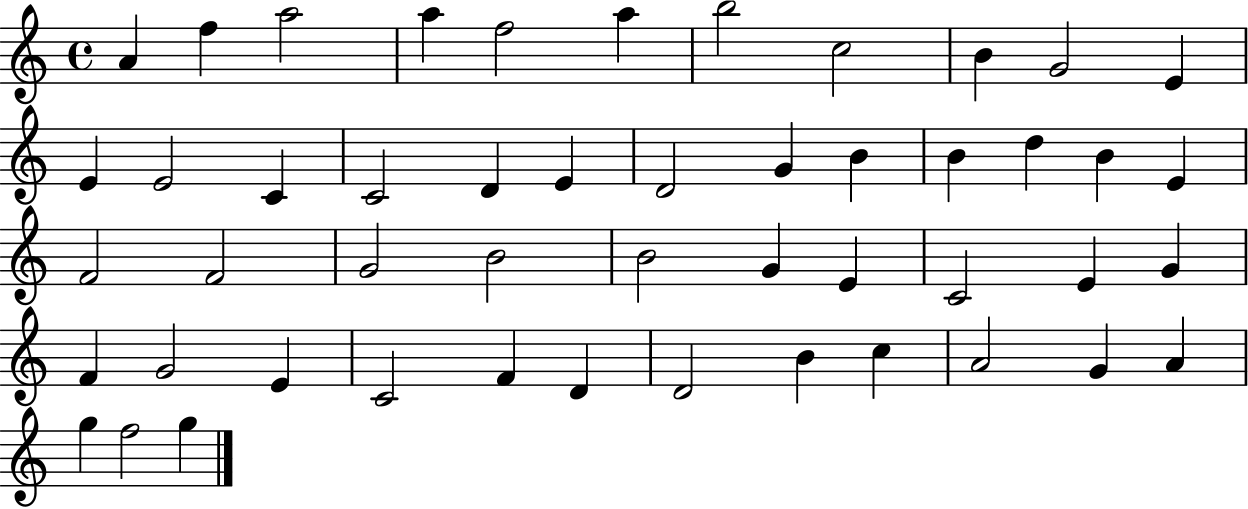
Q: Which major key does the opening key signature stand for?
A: C major